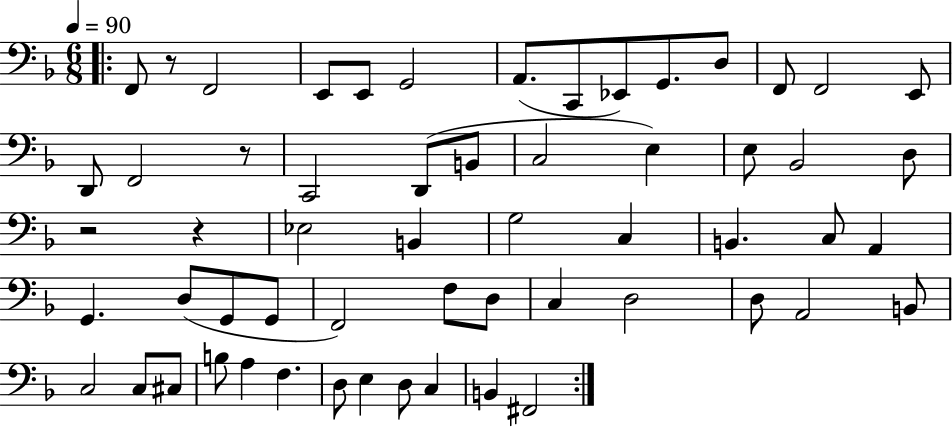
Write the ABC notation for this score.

X:1
T:
M:6/8
L:1/8
Q:1/4=90
K:F clef=bass
|: F,, z F,,4 | E,, E,, G,,4 | (A,,3/2 C,, _E,,) G,,3/2 D, | F,, F,,4 E,, |
D,, F,,4 z | C,,4 (D,, =B,, | C,4 E,2) | E, B,,4 D, |
z4 z2 | _E,4 =B,,2 | G,4 C,2 | =B,,3 C, A,,2 |
G,,3 (D, G,, G,, | F,,4) F, D, | C,2 D,4 | D, A,,4 =B,, |
C,4 C, ^C, | =B, A,2 F,3 | D, E,2 D, C,2 | =B,,2 ^F,,4 :|